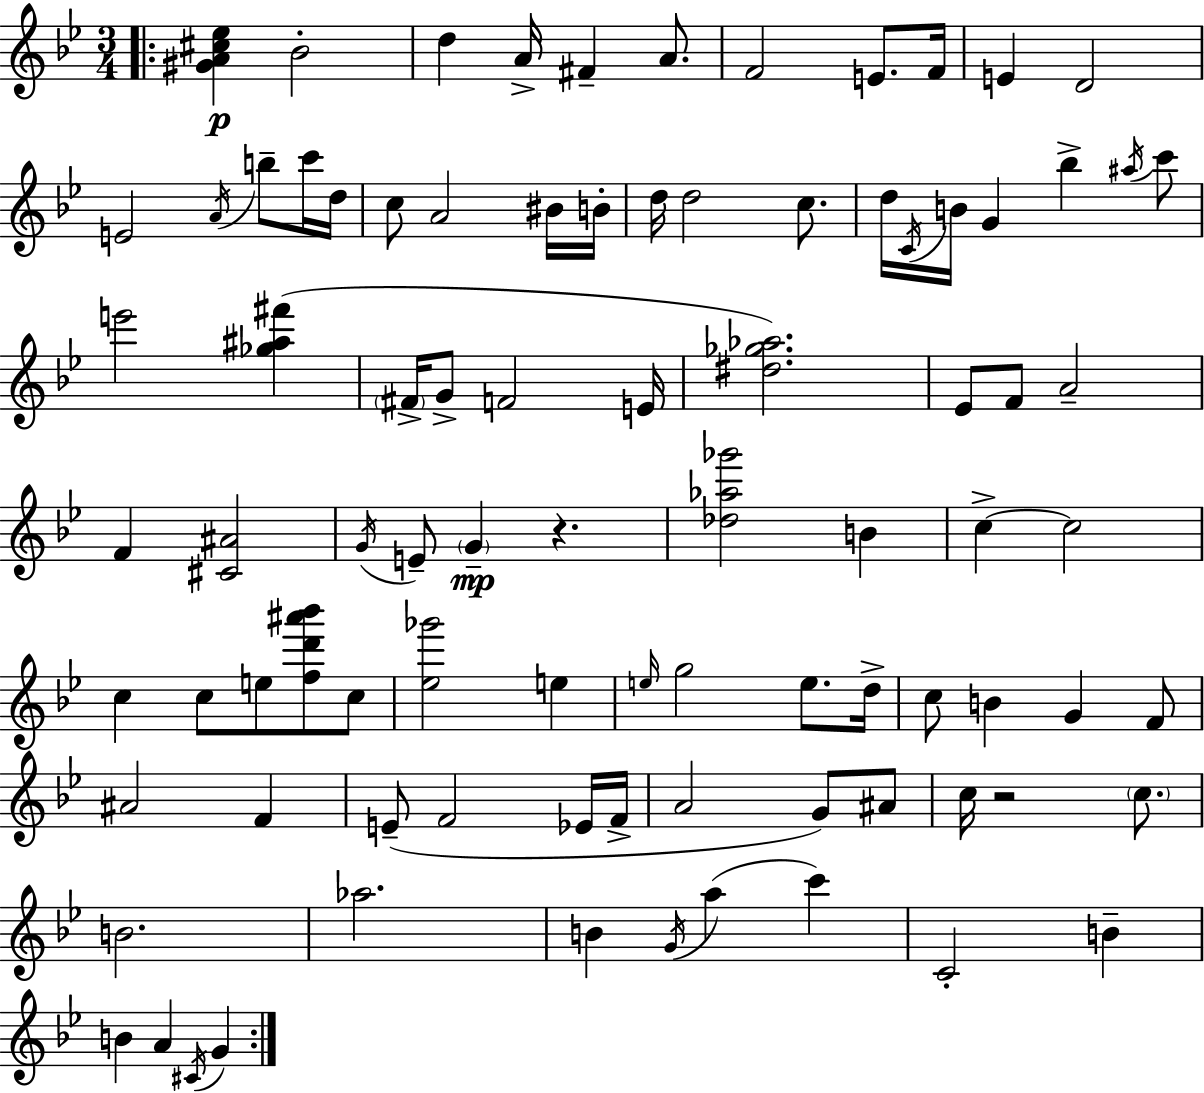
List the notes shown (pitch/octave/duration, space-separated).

[G#4,A4,C#5,Eb5]/q Bb4/h D5/q A4/s F#4/q A4/e. F4/h E4/e. F4/s E4/q D4/h E4/h {A4/s} B5/e C6/s D5/s C5/e A4/h B#4/s B4/s D5/s D5/h C5/e. D5/s {C4/s} B4/s G4/q Bb5/q {A#5/s} C6/e E6/h [Gb5,A#5,F#6]/q F#4/s G4/e F4/h E4/s [D#5,Gb5,Ab5]/h. Eb4/e F4/e A4/h F4/q [C#4,A#4]/h {G4/s} E4/e G4/q R/q. [Db5,Ab5,Gb6]/h B4/q C5/q C5/h C5/q C5/e E5/e [F5,D6,A#6,Bb6]/e C5/e [Eb5,Gb6]/h E5/q {E5/s} G5/h E5/e. D5/s C5/e B4/q G4/q F4/e A#4/h F4/q E4/e F4/h Eb4/s F4/s A4/h G4/e A#4/e C5/s R/h C5/e. B4/h. Ab5/h. B4/q {G4/s} A5/q C6/q C4/h B4/q B4/q A4/q {C#4/s} G4/q